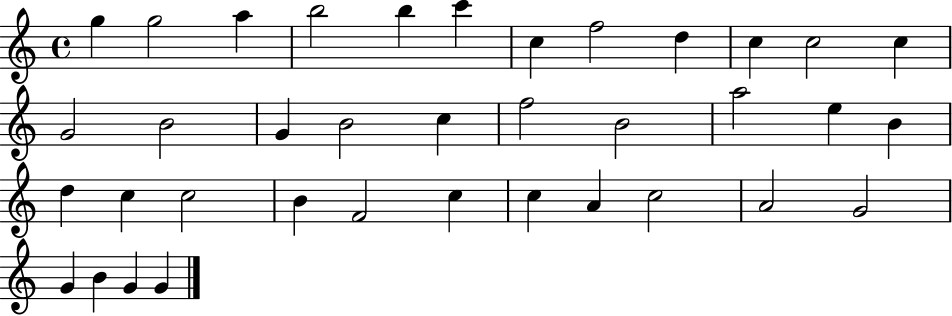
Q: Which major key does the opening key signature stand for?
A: C major